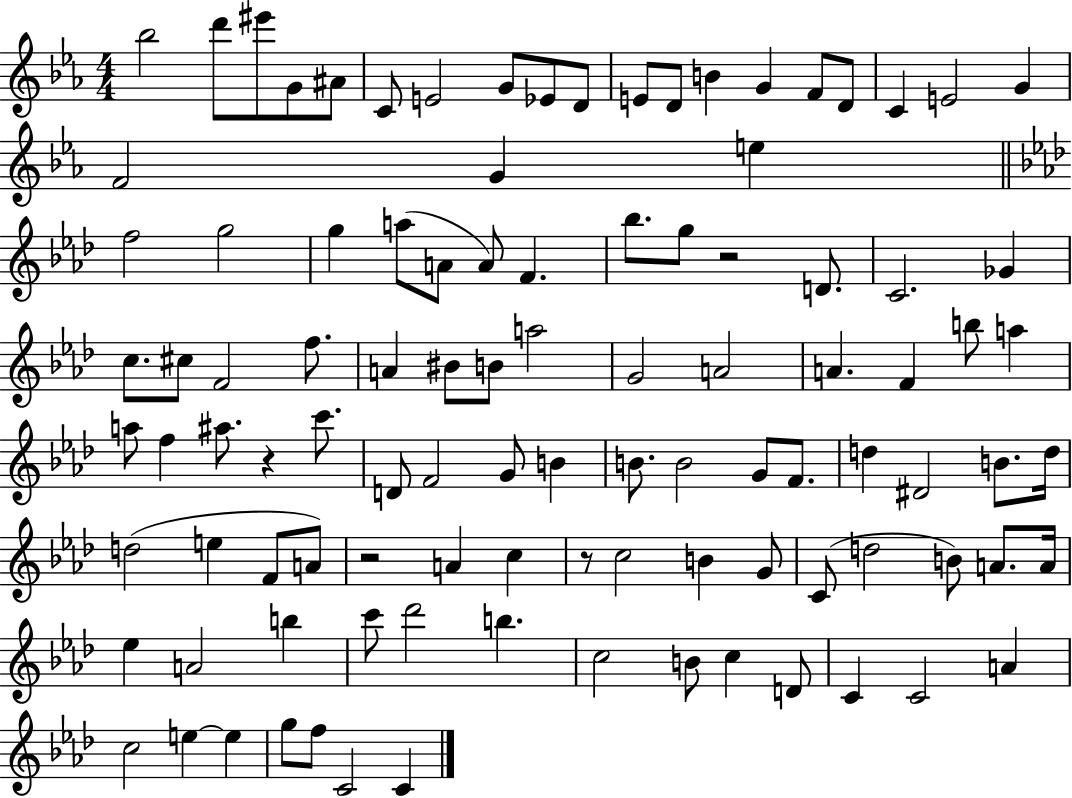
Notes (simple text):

Bb5/h D6/e E#6/e G4/e A#4/e C4/e E4/h G4/e Eb4/e D4/e E4/e D4/e B4/q G4/q F4/e D4/e C4/q E4/h G4/q F4/h G4/q E5/q F5/h G5/h G5/q A5/e A4/e A4/e F4/q. Bb5/e. G5/e R/h D4/e. C4/h. Gb4/q C5/e. C#5/e F4/h F5/e. A4/q B#4/e B4/e A5/h G4/h A4/h A4/q. F4/q B5/e A5/q A5/e F5/q A#5/e. R/q C6/e. D4/e F4/h G4/e B4/q B4/e. B4/h G4/e F4/e. D5/q D#4/h B4/e. D5/s D5/h E5/q F4/e A4/e R/h A4/q C5/q R/e C5/h B4/q G4/e C4/e D5/h B4/e A4/e. A4/s Eb5/q A4/h B5/q C6/e Db6/h B5/q. C5/h B4/e C5/q D4/e C4/q C4/h A4/q C5/h E5/q E5/q G5/e F5/e C4/h C4/q